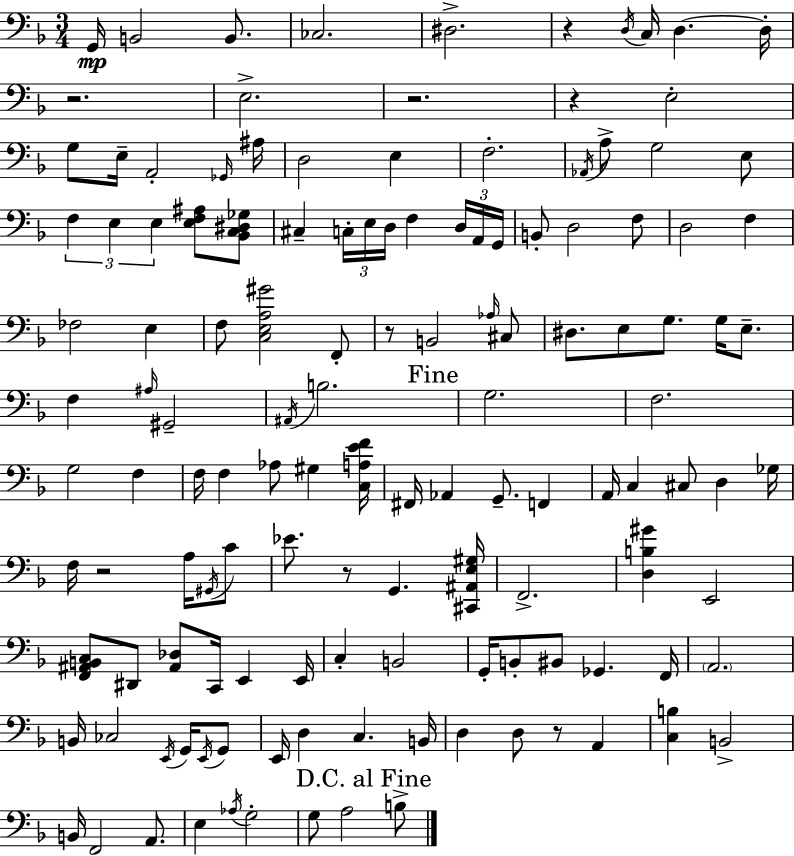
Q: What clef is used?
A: bass